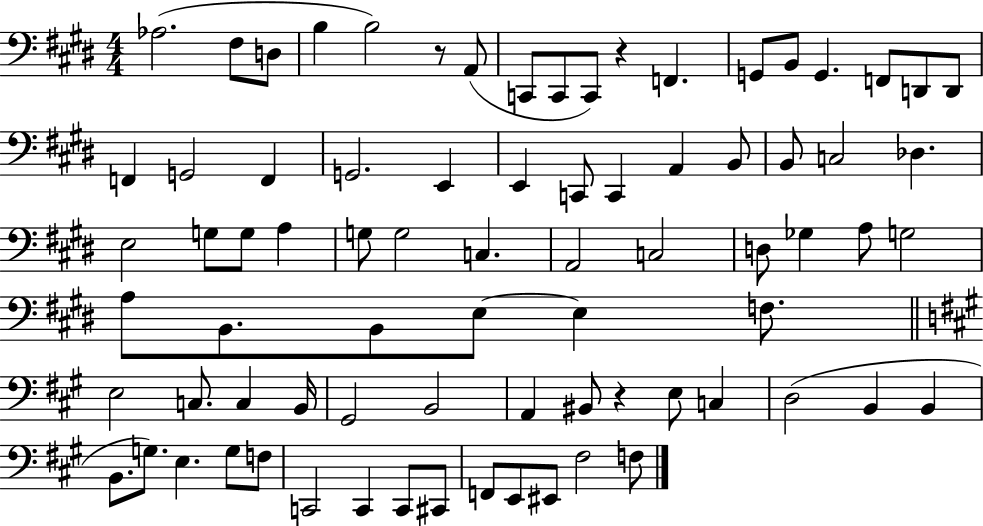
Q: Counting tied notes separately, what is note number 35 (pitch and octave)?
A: G3